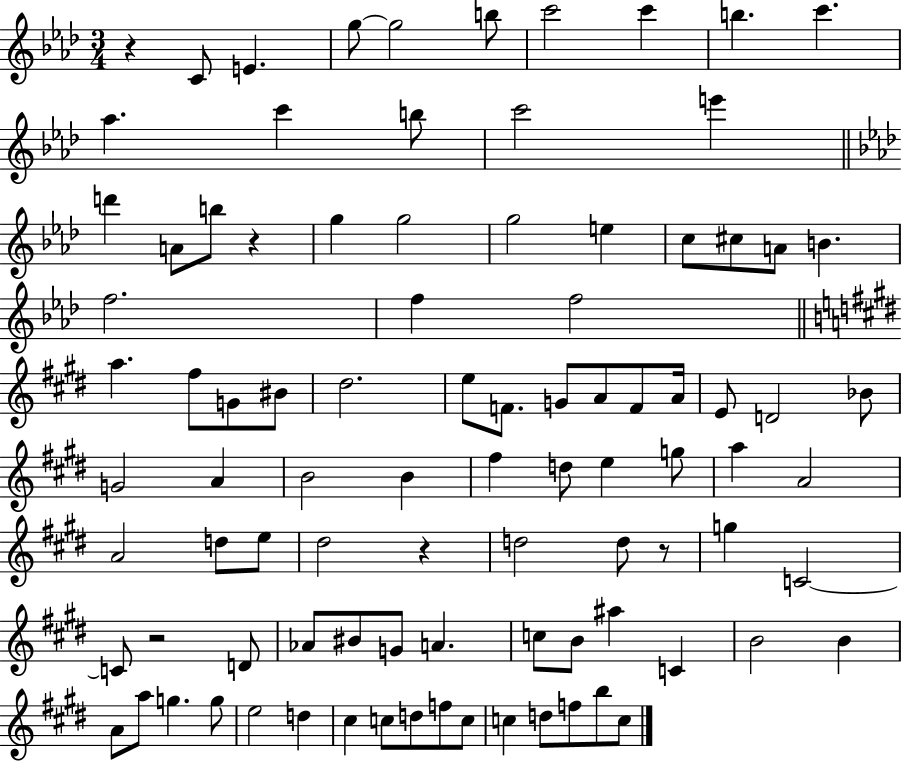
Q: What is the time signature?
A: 3/4